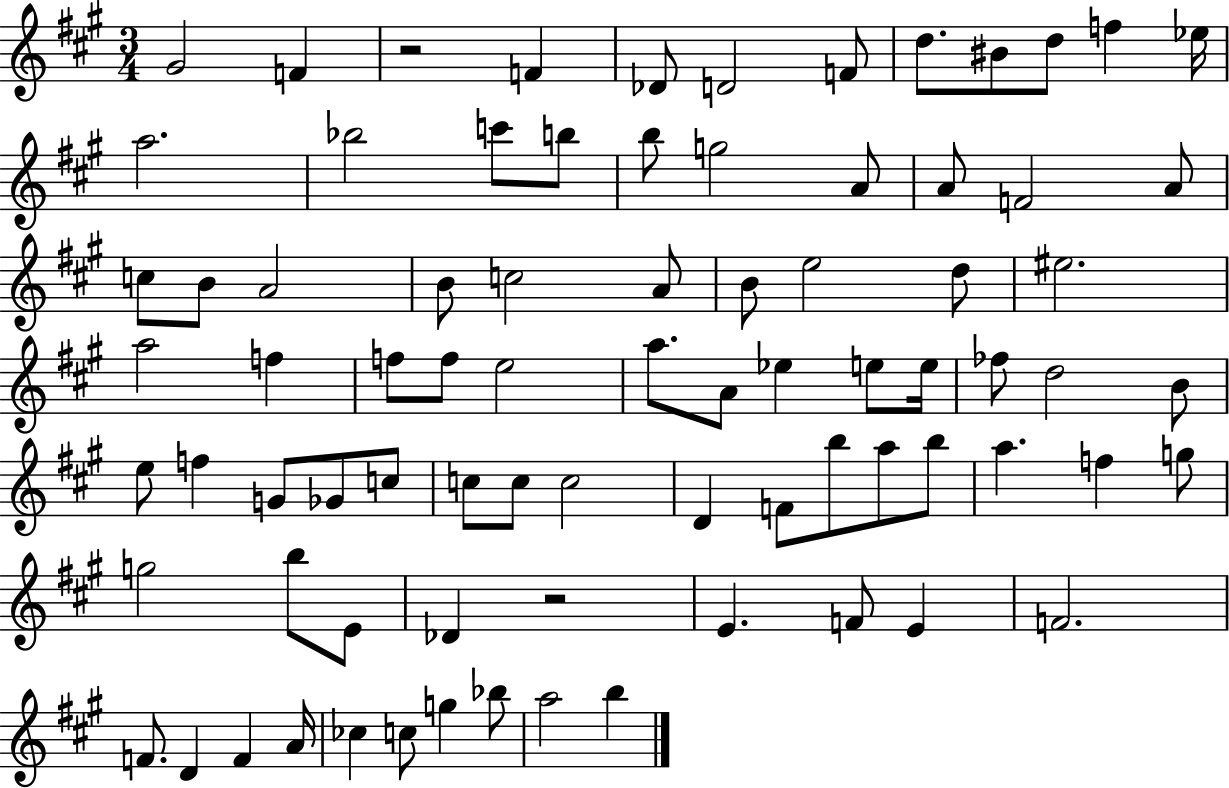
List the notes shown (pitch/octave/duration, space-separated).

G#4/h F4/q R/h F4/q Db4/e D4/h F4/e D5/e. B#4/e D5/e F5/q Eb5/s A5/h. Bb5/h C6/e B5/e B5/e G5/h A4/e A4/e F4/h A4/e C5/e B4/e A4/h B4/e C5/h A4/e B4/e E5/h D5/e E#5/h. A5/h F5/q F5/e F5/e E5/h A5/e. A4/e Eb5/q E5/e E5/s Fb5/e D5/h B4/e E5/e F5/q G4/e Gb4/e C5/e C5/e C5/e C5/h D4/q F4/e B5/e A5/e B5/e A5/q. F5/q G5/e G5/h B5/e E4/e Db4/q R/h E4/q. F4/e E4/q F4/h. F4/e. D4/q F4/q A4/s Cb5/q C5/e G5/q Bb5/e A5/h B5/q